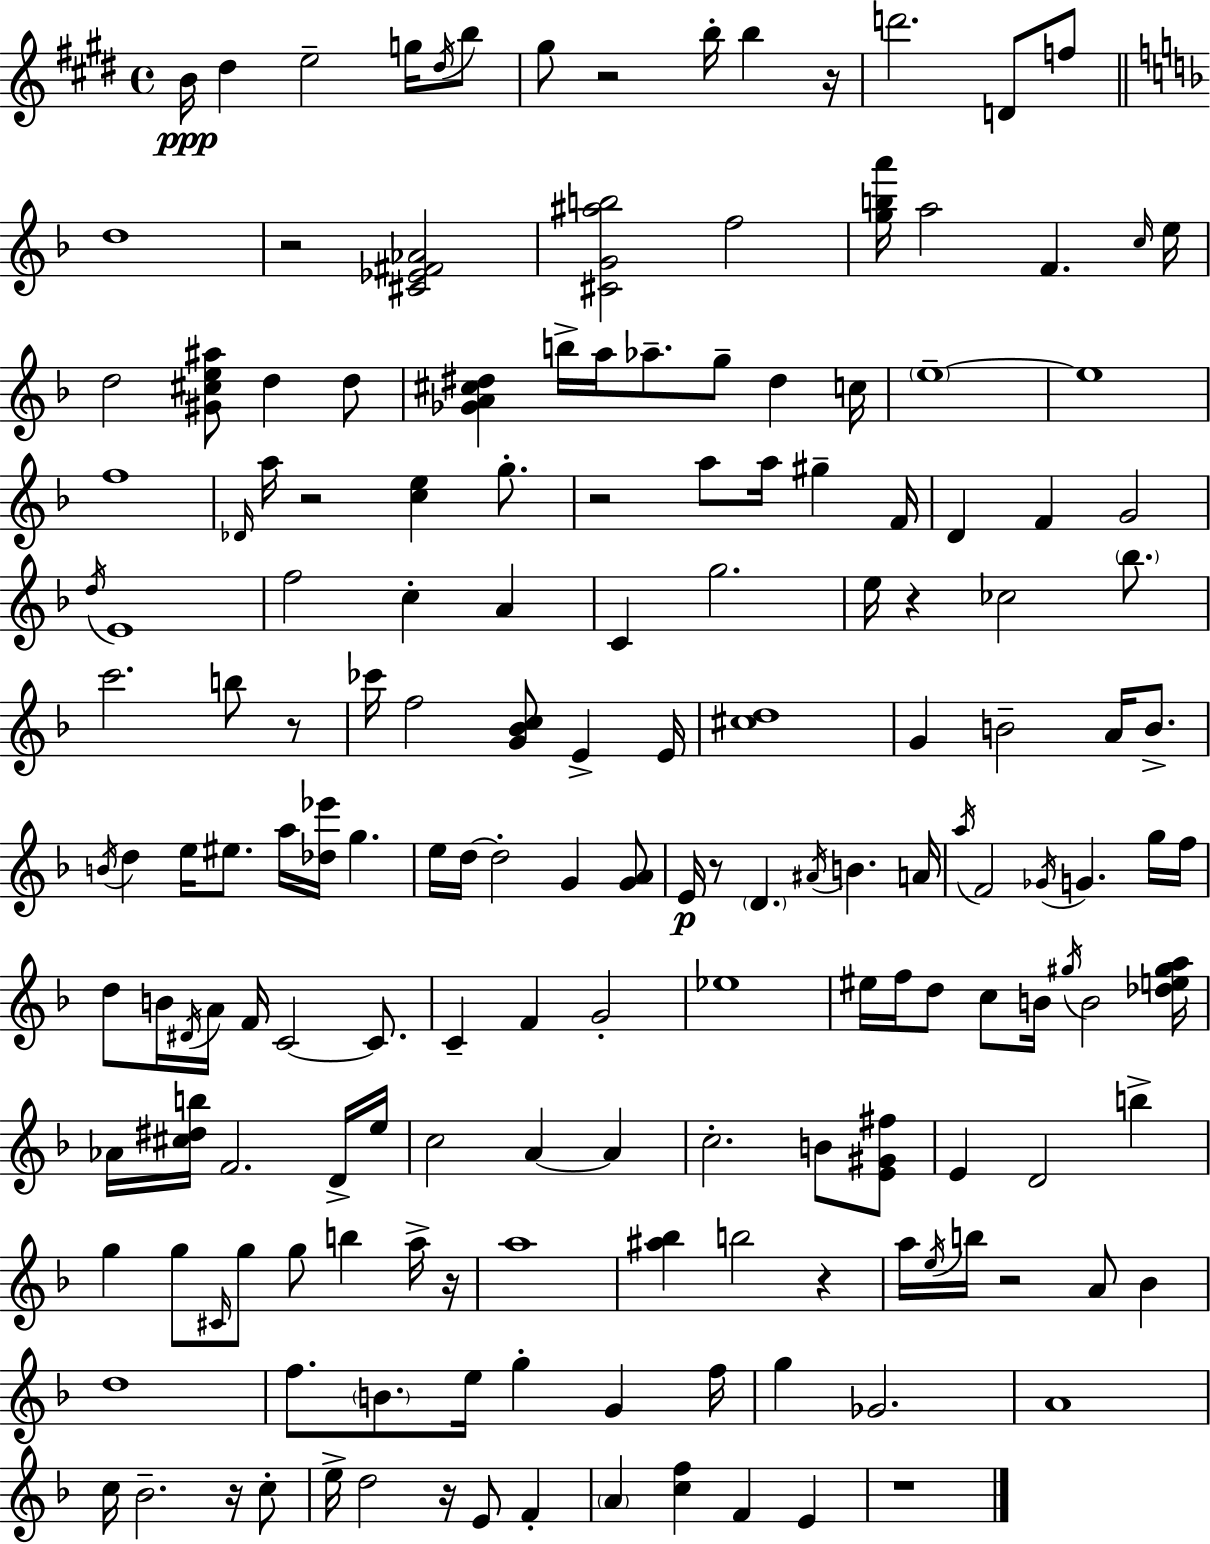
B4/s D#5/q E5/h G5/s {D#5/s} B5/e G#5/e R/h B5/s B5/q R/s D6/h. D4/e F5/e D5/w R/h [C#4,Eb4,F#4,Ab4]/h [C#4,G4,A#5,B5]/h F5/h [G5,B5,A6]/s A5/h F4/q. {C5/s} E5/s D5/h [G#4,C#5,E5,A#5]/e D5/q D5/e [Gb4,A4,C#5,D#5]/q B5/s A5/s Ab5/e. G5/e D#5/q C5/s E5/w E5/w F5/w {Db4/s} A5/s R/h [C5,E5]/q G5/e. R/h A5/e A5/s G#5/q F4/s D4/q F4/q G4/h {D5/s} E4/w F5/h C5/q A4/q C4/q G5/h. E5/s R/q Cb5/h Bb5/e. C6/h. B5/e R/e Cb6/s F5/h [G4,Bb4,C5]/e E4/q E4/s [C#5,D5]/w G4/q B4/h A4/s B4/e. {B4/s} D5/q E5/s E#5/e. A5/s [Db5,Eb6]/s G5/q. E5/s D5/s D5/h G4/q [G4,A4]/e E4/s R/e D4/q. {A#4/s} B4/q. A4/s {A5/s} F4/h {Gb4/s} G4/q. G5/s F5/s D5/e B4/s {D#4/s} A4/s F4/s C4/h C4/e. C4/q F4/q G4/h Eb5/w E#5/s F5/s D5/e C5/e B4/s {G#5/s} B4/h [Db5,E5,G#5,A5]/s Ab4/s [C#5,D#5,B5]/s F4/h. D4/s E5/s C5/h A4/q A4/q C5/h. B4/e [E4,G#4,F#5]/e E4/q D4/h B5/q G5/q G5/e {C#4/s} G5/e G5/e B5/q A5/s R/s A5/w [A#5,Bb5]/q B5/h R/q A5/s {E5/s} B5/s R/h A4/e Bb4/q D5/w F5/e. B4/e. E5/s G5/q G4/q F5/s G5/q Gb4/h. A4/w C5/s Bb4/h. R/s C5/e E5/s D5/h R/s E4/e F4/q A4/q [C5,F5]/q F4/q E4/q R/w